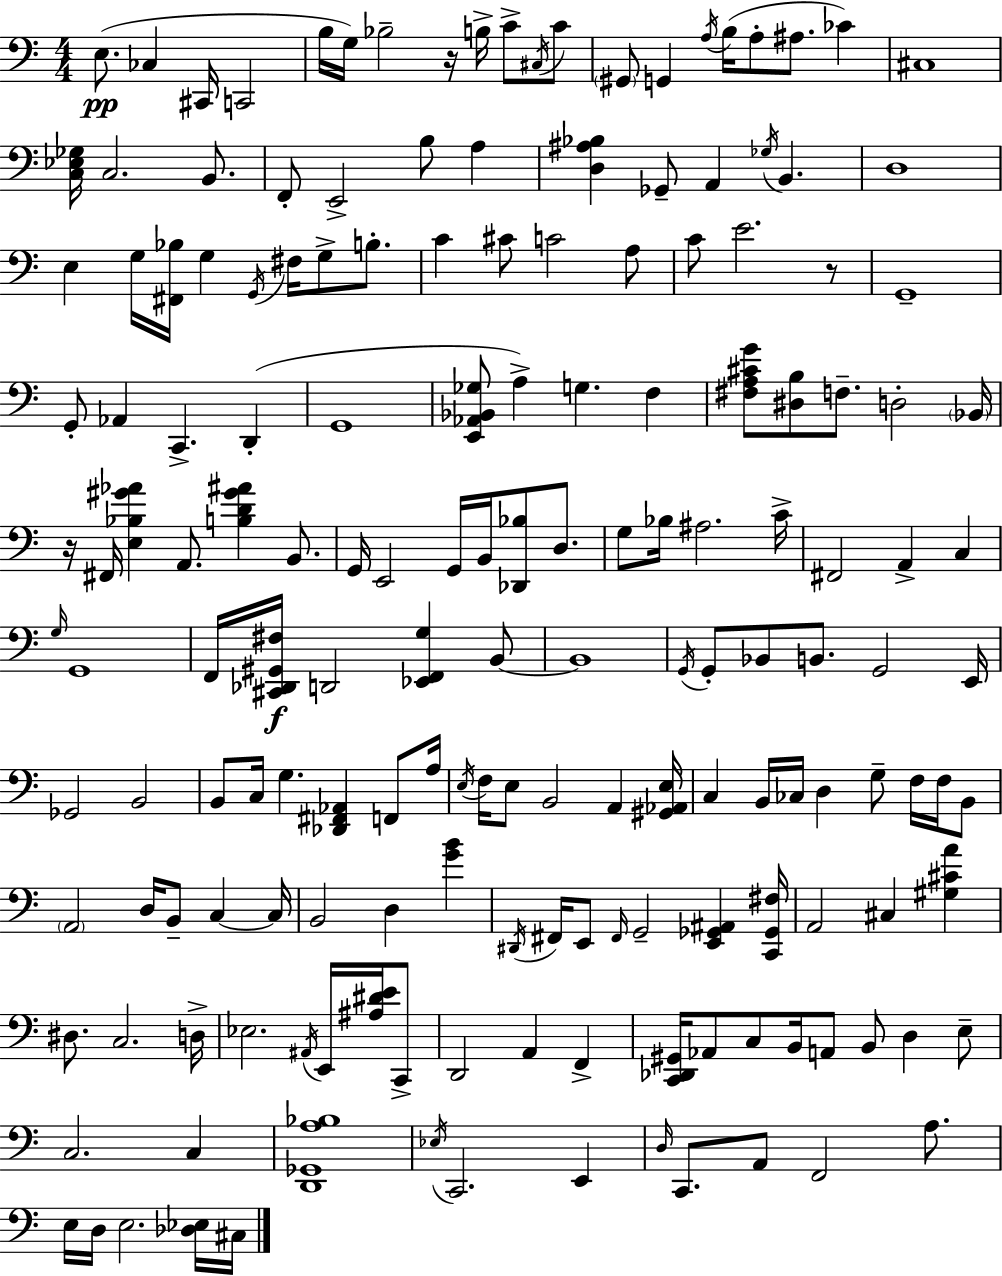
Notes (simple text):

E3/e. Cb3/q C#2/s C2/h B3/s G3/s Bb3/h R/s B3/s C4/e {C#3/s} C4/e G#2/e G2/q {A3/s} B3/s A3/e A#3/e. Cb4/q C#3/w [C3,Eb3,Gb3]/s C3/h. B2/e. F2/e E2/h B3/e A3/q [D3,A#3,Bb3]/q Gb2/e A2/q {Gb3/s} B2/q. D3/w E3/q G3/s [F#2,Bb3]/s G3/q {G2/s} F#3/s G3/e B3/e. C4/q C#4/e C4/h A3/e C4/e E4/h. R/e G2/w G2/e Ab2/q C2/q. D2/q G2/w [E2,Ab2,Bb2,Gb3]/e A3/q G3/q. F3/q [F#3,A3,C#4,G4]/e [D#3,B3]/e F3/e. D3/h Bb2/s R/s F#2/s [E3,Bb3,G#4,Ab4]/q A2/e. [B3,D4,G#4,A#4]/q B2/e. G2/s E2/h G2/s B2/s [Db2,Bb3]/e D3/e. G3/e Bb3/s A#3/h. C4/s F#2/h A2/q C3/q {G3/s} G2/w F2/s [C#2,Db2,G#2,F#3]/s D2/h [Eb2,F2,G3]/q B2/e B2/w {G2/s} G2/e Bb2/e B2/e. G2/h E2/s Gb2/h B2/h B2/e C3/s G3/q. [Db2,F#2,Ab2]/q F2/e A3/s {E3/s} F3/s E3/e B2/h A2/q [G#2,Ab2,E3]/s C3/q B2/s Cb3/s D3/q G3/e F3/s F3/s B2/e A2/h D3/s B2/e C3/q C3/s B2/h D3/q [G4,B4]/q {D#2/s} F#2/s E2/e {F#2/s} G2/h [E2,Gb2,A#2]/q [C2,Gb2,F#3]/s A2/h C#3/q [G#3,C#4,A4]/q D#3/e. C3/h. D3/s Eb3/h. {A#2/s} E2/s [A#3,D#4,E4]/s C2/e D2/h A2/q F2/q [C2,Db2,G#2]/s Ab2/e C3/e B2/s A2/e B2/e D3/q E3/e C3/h. C3/q [D2,Gb2,A3,Bb3]/w {Eb3/s} C2/h. E2/q {D3/s} C2/e. A2/e F2/h A3/e. E3/s D3/s E3/h. [Db3,Eb3]/s C#3/s